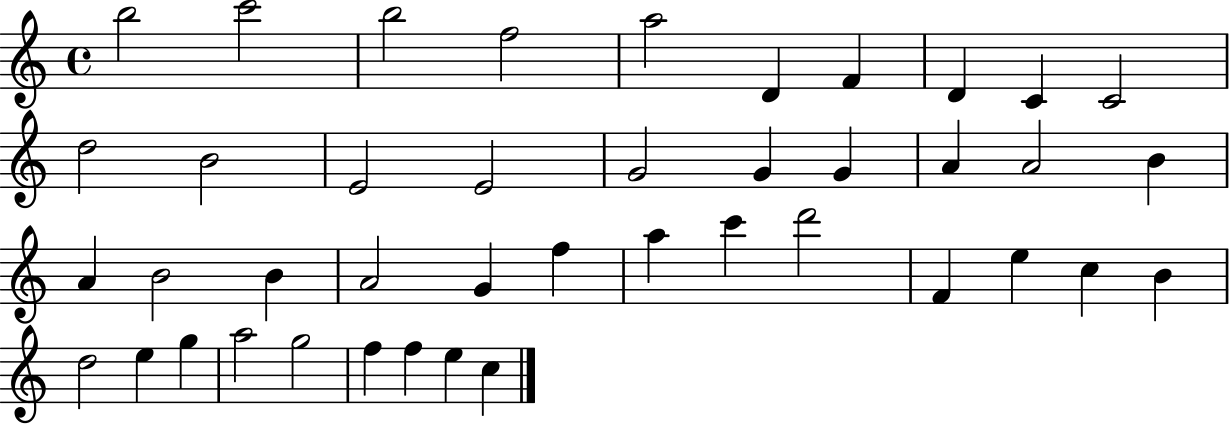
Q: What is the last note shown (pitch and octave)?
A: C5